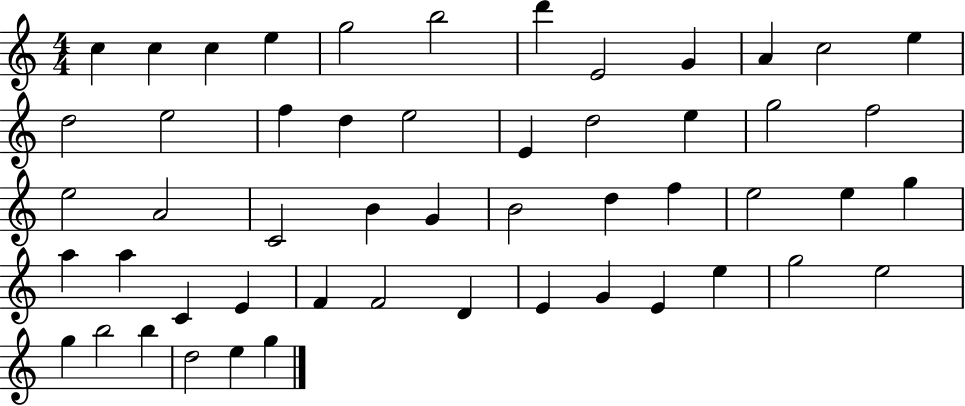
C5/q C5/q C5/q E5/q G5/h B5/h D6/q E4/h G4/q A4/q C5/h E5/q D5/h E5/h F5/q D5/q E5/h E4/q D5/h E5/q G5/h F5/h E5/h A4/h C4/h B4/q G4/q B4/h D5/q F5/q E5/h E5/q G5/q A5/q A5/q C4/q E4/q F4/q F4/h D4/q E4/q G4/q E4/q E5/q G5/h E5/h G5/q B5/h B5/q D5/h E5/q G5/q